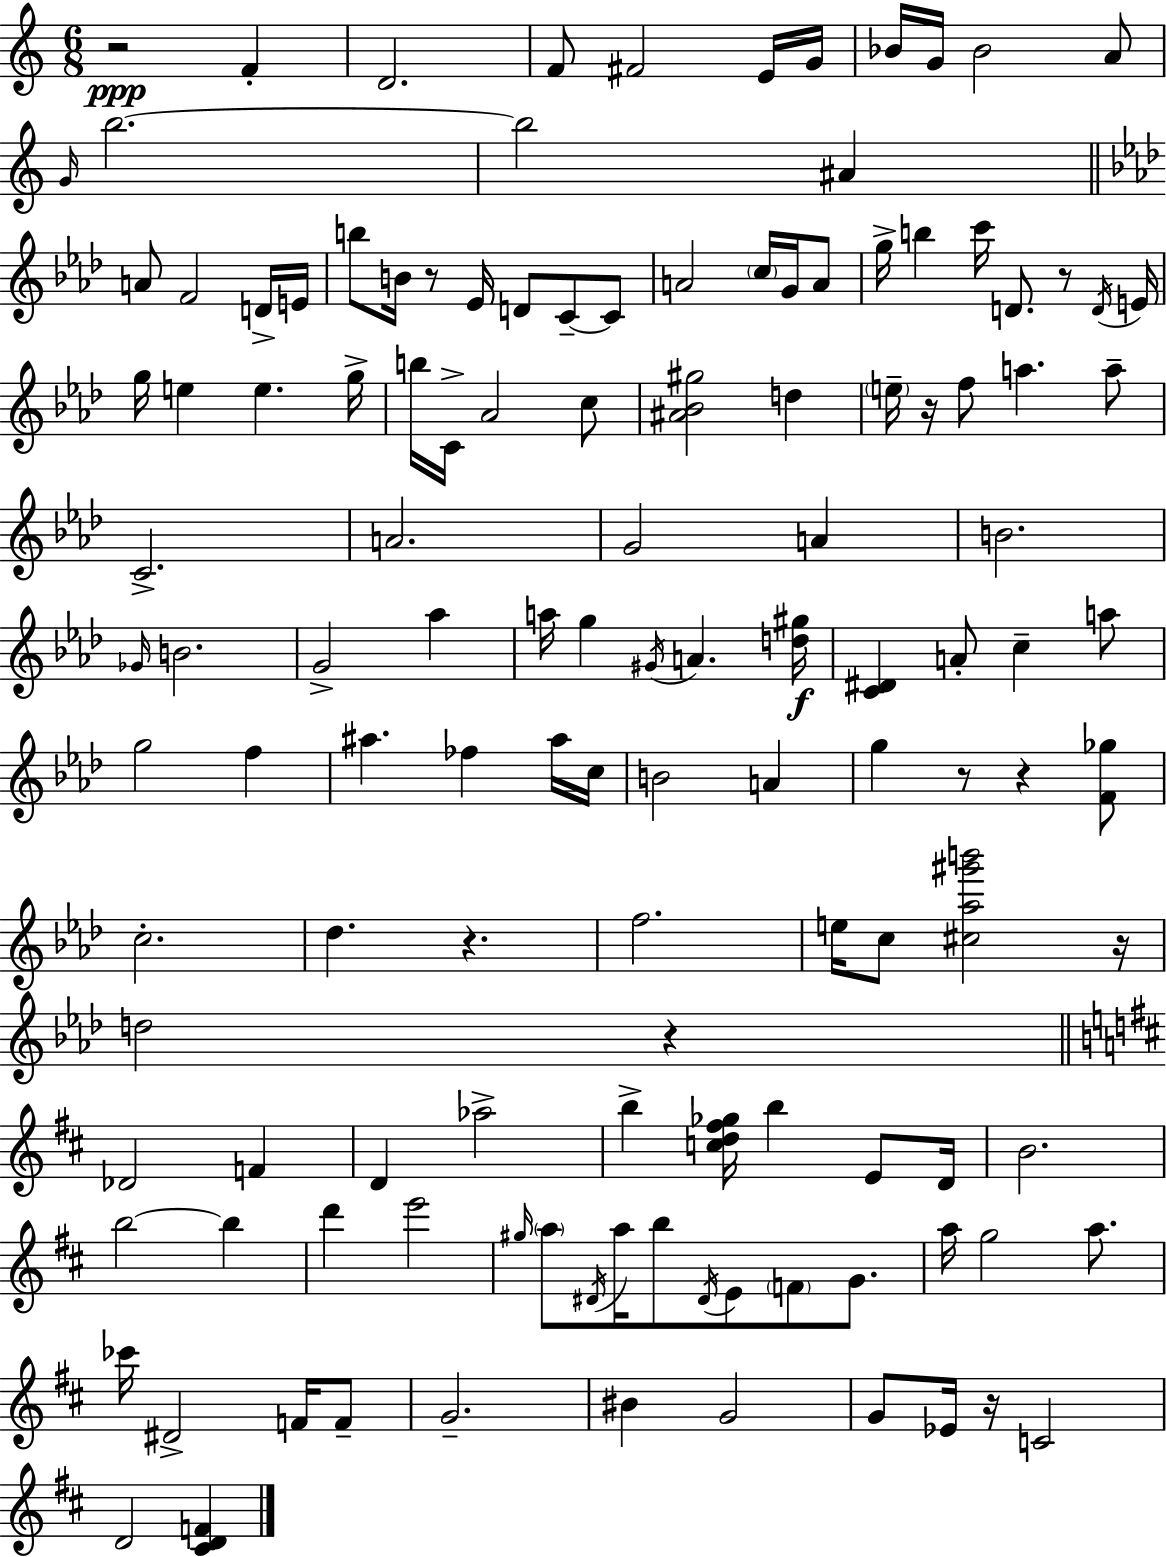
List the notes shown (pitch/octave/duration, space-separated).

R/h F4/q D4/h. F4/e F#4/h E4/s G4/s Bb4/s G4/s Bb4/h A4/e {G4/s} B5/h. B5/h A#4/q A4/e F4/h D4/s E4/s B5/e B4/s R/e Eb4/s D4/e C4/e C4/e A4/h C5/s G4/s A4/e G5/s B5/q C6/s D4/e. R/e {D4/s} E4/s G5/s E5/q E5/q. G5/s B5/s C4/s Ab4/h C5/e [A#4,Bb4,G#5]/h D5/q E5/s R/s F5/e A5/q. A5/e C4/h. A4/h. G4/h A4/q B4/h. {Gb4/s} B4/h. G4/h Ab5/q A5/s G5/q {G#4/s} A4/q. [D5,G#5]/s [C4,D#4]/q A4/e C5/q A5/e G5/h F5/q A#5/q. Fb5/q A#5/s C5/s B4/h A4/q G5/q R/e R/q [F4,Gb5]/e C5/h. Db5/q. R/q. F5/h. E5/s C5/e [C#5,Ab5,G#6,B6]/h R/s D5/h R/q Db4/h F4/q D4/q Ab5/h B5/q [C5,D5,F#5,Gb5]/s B5/q E4/e D4/s B4/h. B5/h B5/q D6/q E6/h {G#5/s} A5/e {D#4/s} A5/s B5/e {D#4/s} E4/e F4/e G4/e. A5/s G5/h A5/e. Cb6/s D#4/h F4/s F4/e G4/h. B#4/q G4/h G4/e Eb4/s R/s C4/h D4/h [C#4,D4,F4]/q